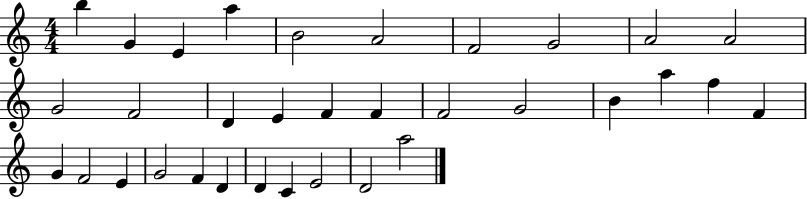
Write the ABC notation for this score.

X:1
T:
M:4/4
L:1/8
K:C
b2 G2 E2 a2 | B4 A4 | F4 G4 | A4 A4 |
G4 F4 | D2 E2 F2 F2 | F4 G4 | B2 a2 f2 F2 |
G2 F4 E2 | G4 F2 D2 | D2 C2 E4 | D4 a4 |]